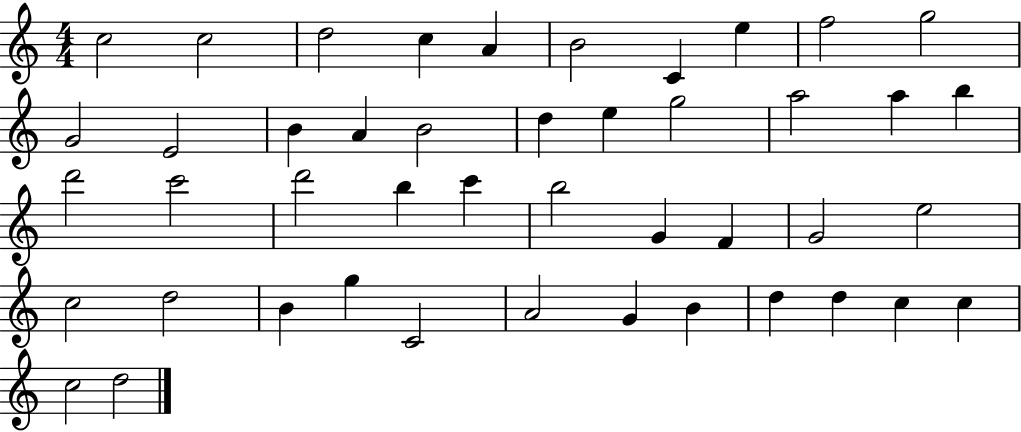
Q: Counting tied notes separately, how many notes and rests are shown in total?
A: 45